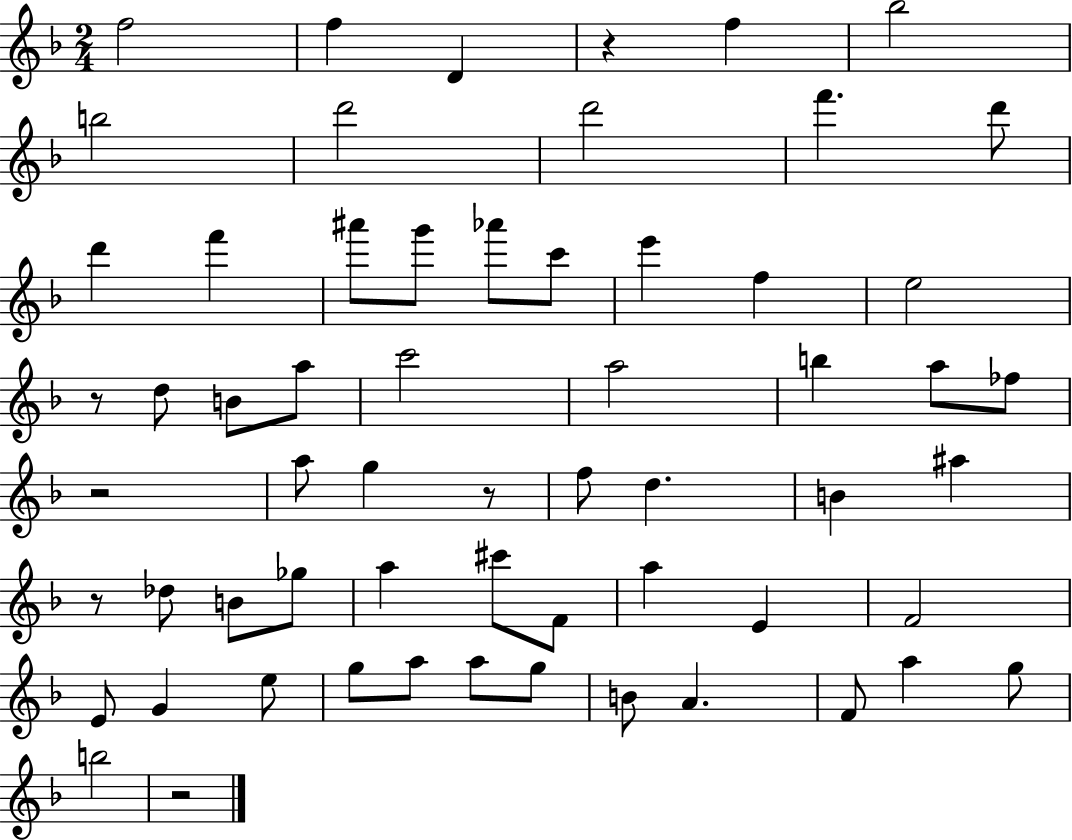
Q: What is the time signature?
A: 2/4